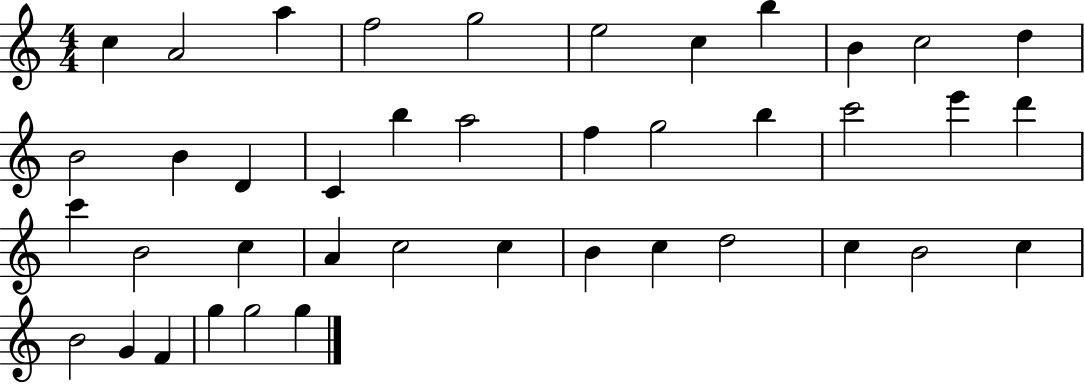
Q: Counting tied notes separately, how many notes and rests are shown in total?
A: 41